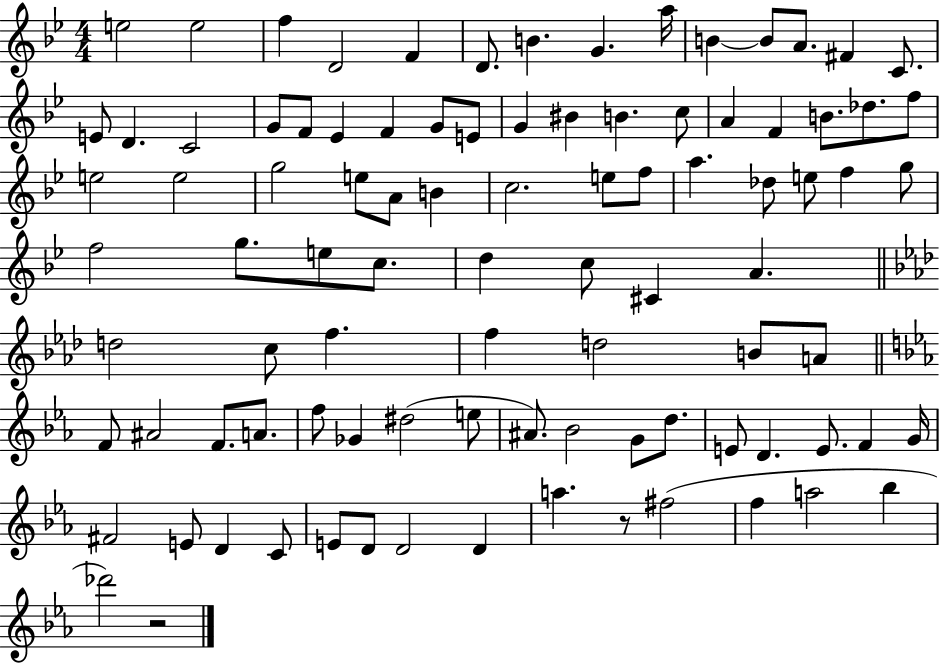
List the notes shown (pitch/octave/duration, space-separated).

E5/h E5/h F5/q D4/h F4/q D4/e. B4/q. G4/q. A5/s B4/q B4/e A4/e. F#4/q C4/e. E4/e D4/q. C4/h G4/e F4/e Eb4/q F4/q G4/e E4/e G4/q B#4/q B4/q. C5/e A4/q F4/q B4/e. Db5/e. F5/e E5/h E5/h G5/h E5/e A4/e B4/q C5/h. E5/e F5/e A5/q. Db5/e E5/e F5/q G5/e F5/h G5/e. E5/e C5/e. D5/q C5/e C#4/q A4/q. D5/h C5/e F5/q. F5/q D5/h B4/e A4/e F4/e A#4/h F4/e. A4/e. F5/e Gb4/q D#5/h E5/e A#4/e. Bb4/h G4/e D5/e. E4/e D4/q. E4/e. F4/q G4/s F#4/h E4/e D4/q C4/e E4/e D4/e D4/h D4/q A5/q. R/e F#5/h F5/q A5/h Bb5/q Db6/h R/h